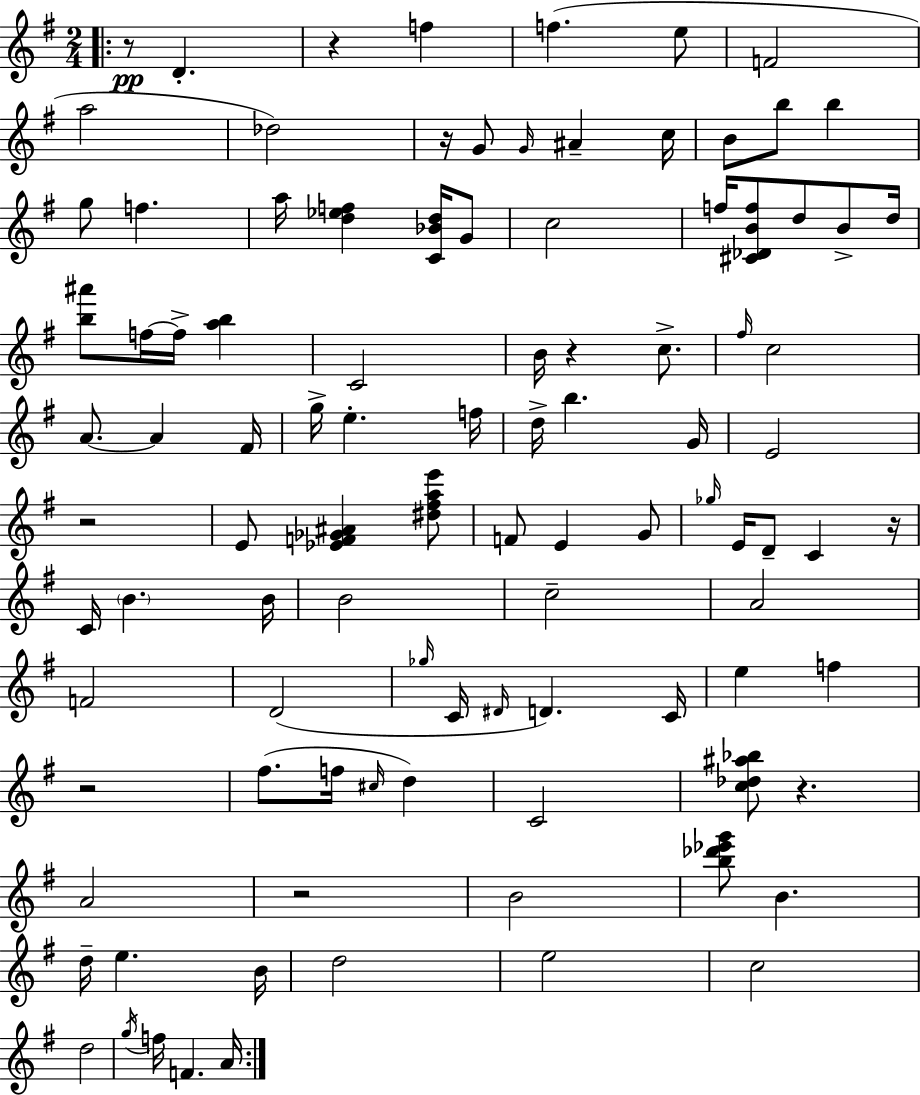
R/e D4/q. R/q F5/q F5/q. E5/e F4/h A5/h Db5/h R/s G4/e {G4/s} A#4/q C5/s B4/e B5/e B5/q G5/e F5/q. A5/s [D5,Eb5,F5]/q [C4,Bb4,D5]/s G4/e C5/h F5/s [C#4,Db4,B4,F5]/e D5/e B4/e D5/s [B5,A#6]/e F5/s F5/s [A5,B5]/q C4/h B4/s R/q C5/e. {F#5/s} C5/h A4/e. A4/q F#4/s G5/s E5/q. F5/s D5/s B5/q. G4/s E4/h R/h E4/e [Eb4,F4,Gb4,A#4]/q [D#5,F#5,A5,E6]/e F4/e E4/q G4/e {Gb5/s} E4/s D4/e C4/q R/s C4/s B4/q. B4/s B4/h C5/h A4/h F4/h D4/h {Gb5/s} C4/s {D#4/s} D4/q. C4/s E5/q F5/q R/h F#5/e. F5/s {C#5/s} D5/q C4/h [C5,Db5,A#5,Bb5]/e R/q. A4/h R/h B4/h [B5,Db6,Eb6,G6]/e B4/q. D5/s E5/q. B4/s D5/h E5/h C5/h D5/h {G5/s} F5/s F4/q. A4/s